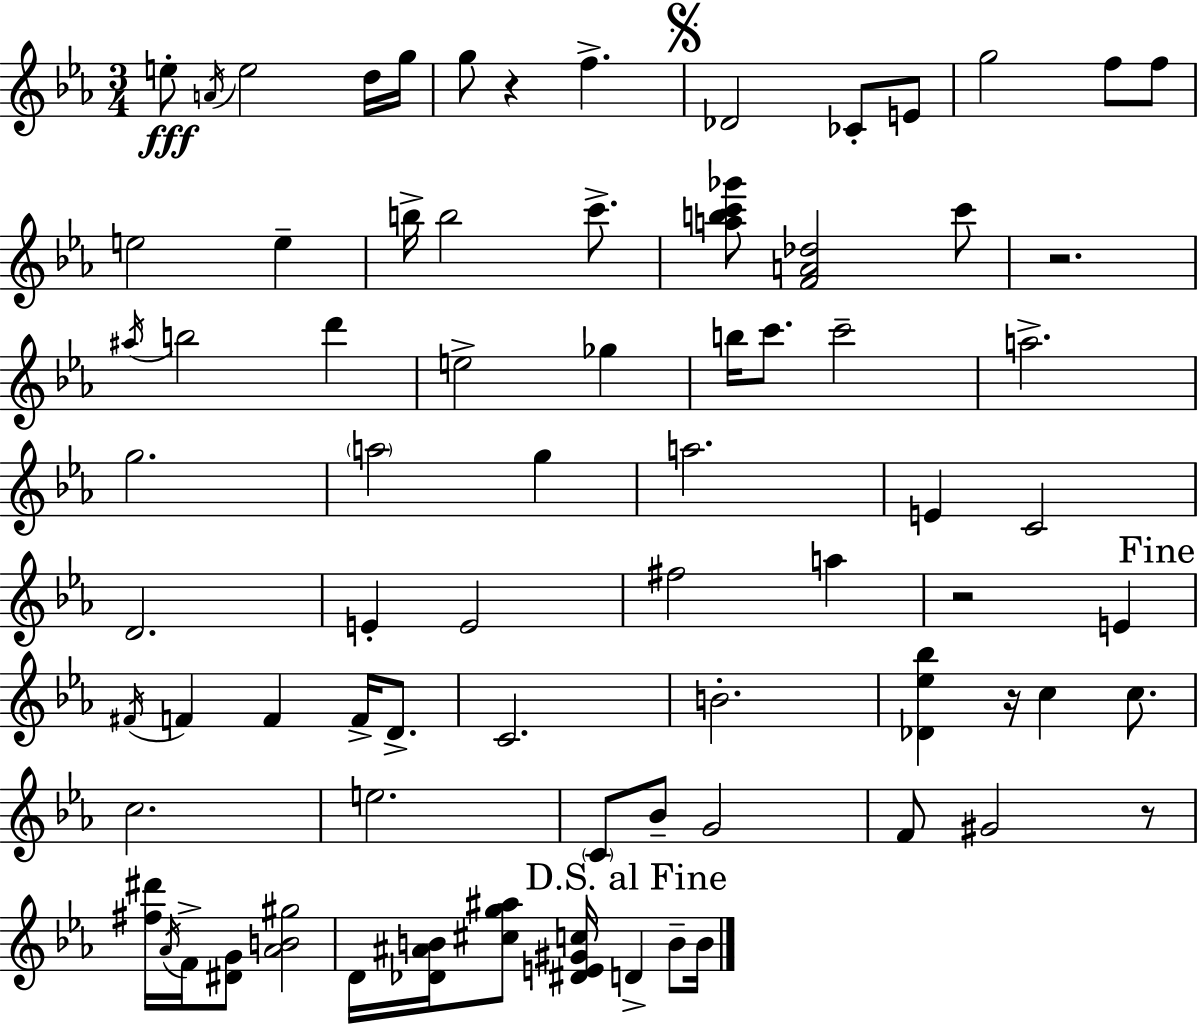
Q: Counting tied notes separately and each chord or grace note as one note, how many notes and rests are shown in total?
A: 76